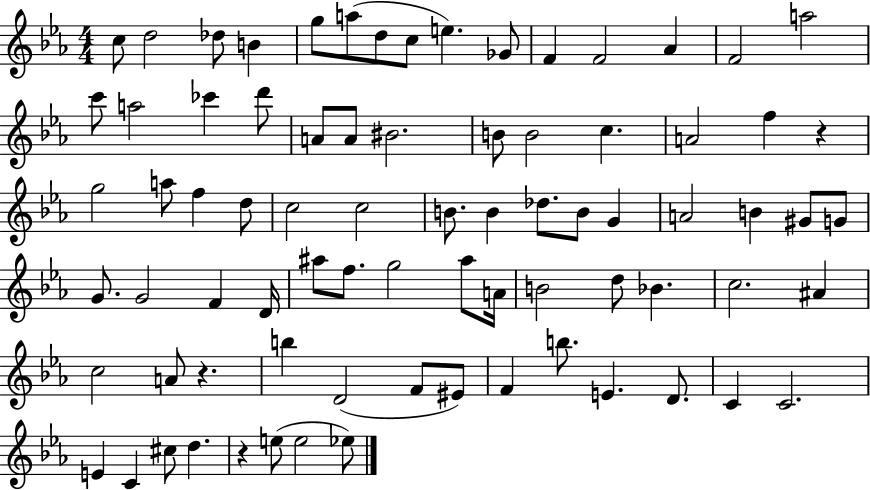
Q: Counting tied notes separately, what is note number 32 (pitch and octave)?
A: C5